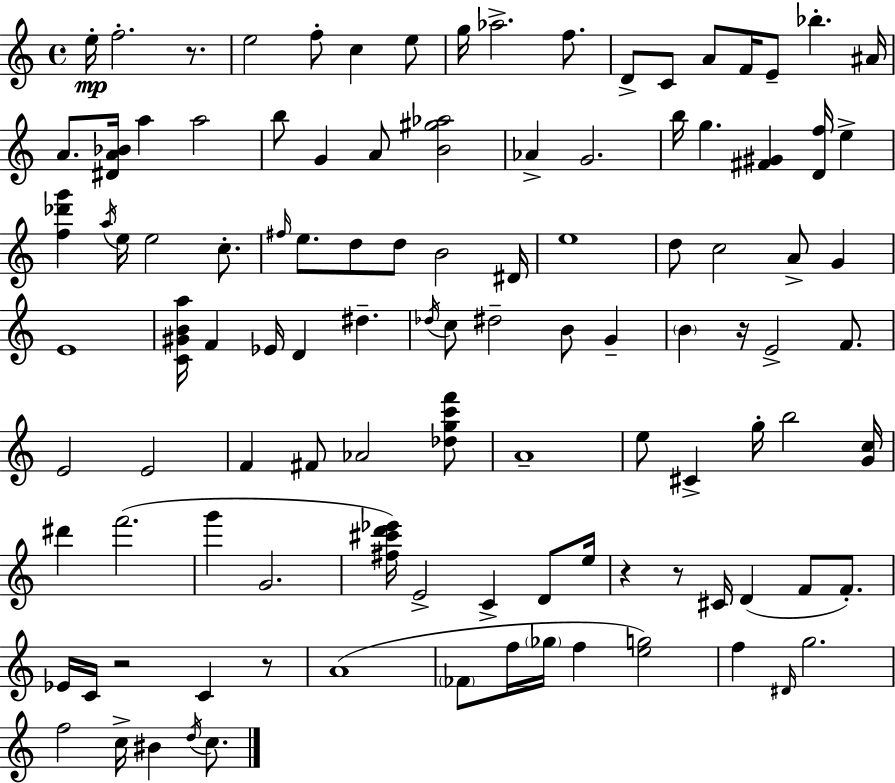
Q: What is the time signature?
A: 4/4